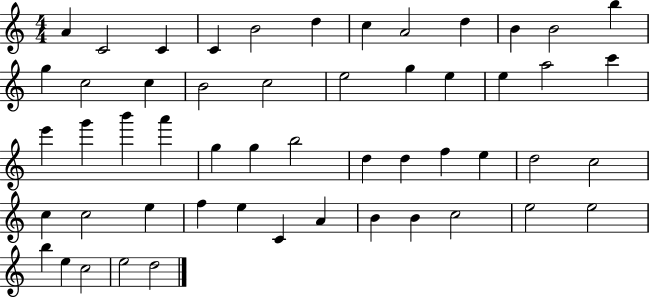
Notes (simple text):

A4/q C4/h C4/q C4/q B4/h D5/q C5/q A4/h D5/q B4/q B4/h B5/q G5/q C5/h C5/q B4/h C5/h E5/h G5/q E5/q E5/q A5/h C6/q E6/q G6/q B6/q A6/q G5/q G5/q B5/h D5/q D5/q F5/q E5/q D5/h C5/h C5/q C5/h E5/q F5/q E5/q C4/q A4/q B4/q B4/q C5/h E5/h E5/h B5/q E5/q C5/h E5/h D5/h